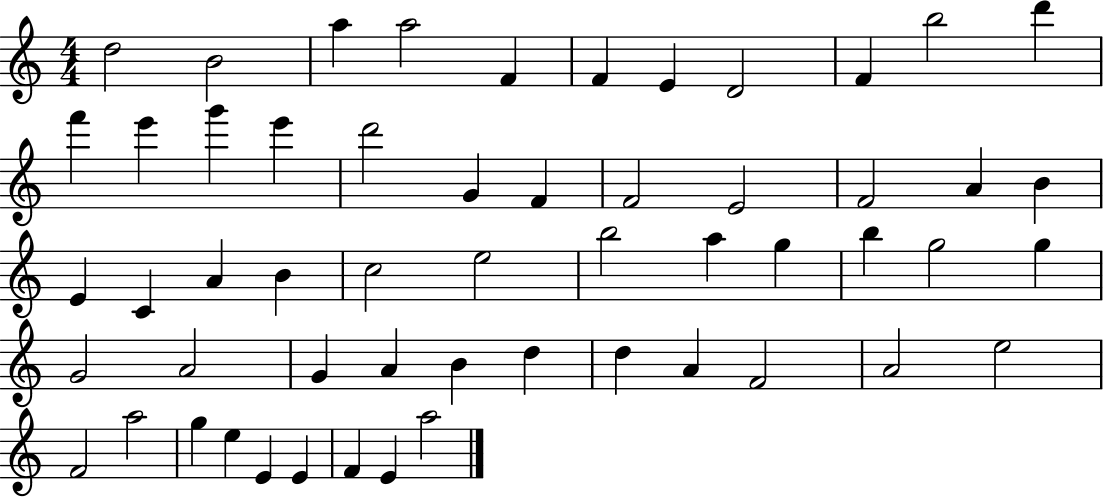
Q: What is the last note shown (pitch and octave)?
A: A5